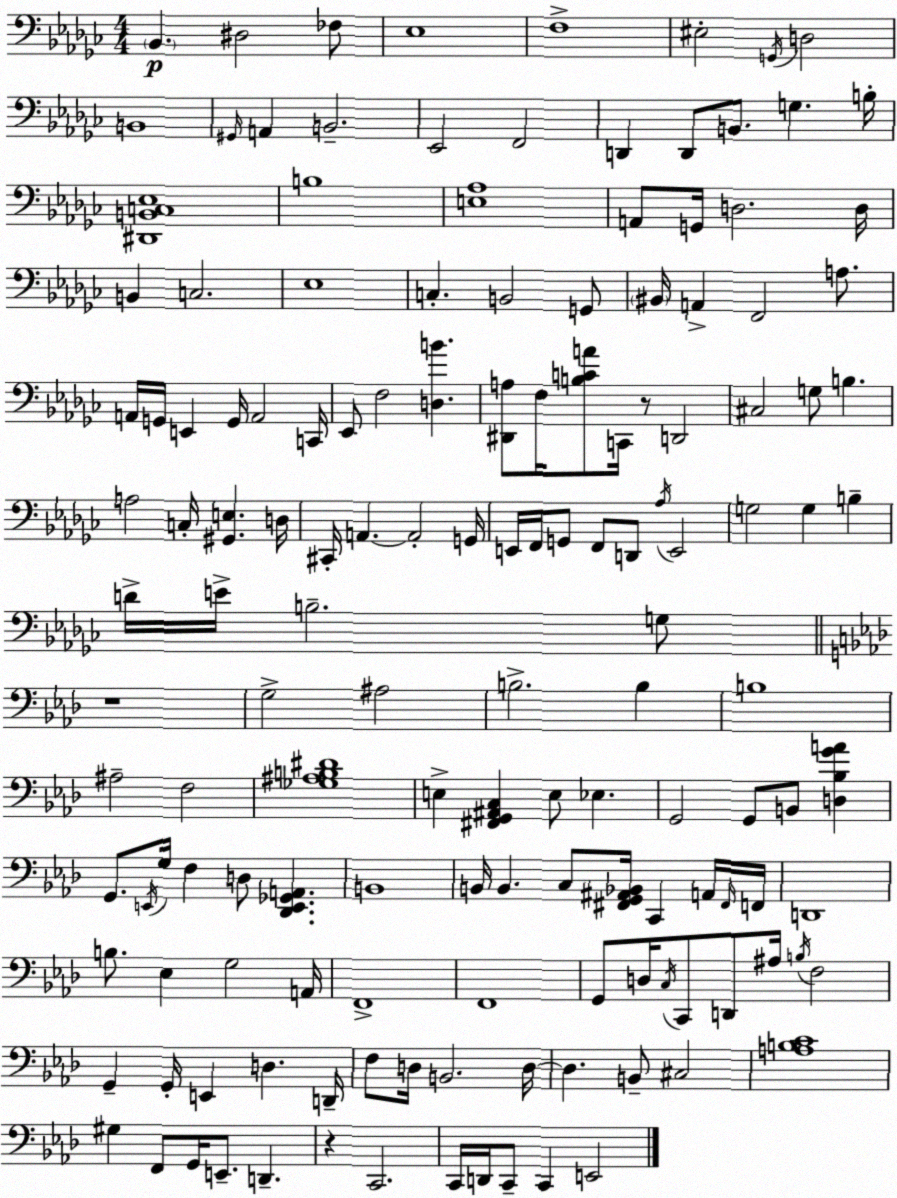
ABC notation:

X:1
T:
M:4/4
L:1/8
K:Ebm clef=bass
!p!B,,3 ^D,4 _F, | E,8 | !accent!F,8 | .^E,4 {/=G,,/2} =D,4 |
=B,,8 | {^G,,/2} =A,,2 !tenuto!=B,,6 | E,,4 F,,4 | =D,,2 =D,, =B,,3/2 =G,3 .=B,/2 |
[^D,,=B,,=C,E,]8 | =B,8 | [=E,A,]8 | =A,, =G,,/2 =D,6 =D,/2 |
=B,,2 =C,6 | E,8 | .=C,3 =B,,4 =G,, | ^B,,/2 !accent!=A,,2 F,,4 =A,3/2 |
=A,,/2 =G,,/2 =E,,2 =G,,/2 =A,,4 =C,,/2 | E,, F,4 [=D,=B]3 | [^D,,=A,] F,/2 [=B,=C=A] =C,,/2 z =D,,4 | ^C,4 =G, =B,3 |
=A,4 .=C,/2 [^G,,=E,]3 =D,/2 | .^C,,/2 =A,,3- .=A,,4 =G,,/2 | =E,,/2 F,,/2 =G,, F,, =D,, {/A,/2} =E,,4 | =G,4 =G,2 !tenuto!=B,2 |
!accent!=D/2 !accent!=E/2 !tenuto!=B,6 =G, ||
K:Ab clef=bass
z8 | !accent!G,4 ^A,4 | !accent!=B,6 =B,2 | =B,8 |
!tenuto!^A,4 F,4 | [_G,^A,=B,^D]8 | !accent!=E,2 [^F,,G,,^A,,C,]2 =E, _E,3 | G,,4 G,, =B,, [=D,_B,G=A]2 |
G,,3/2 {/=E,,/2} G,/2 F,2 =D, [_D,,=E,,_G,,=A,,]3 | =B,,8 | =B,,/2 =B,,3 C, [^F,,G,,^A,,_B,,]/2 C,,2 =A,,/2 {^F,,/2} =F,,/2 | =D,,8 |
=B,3/2 E,2 G,4 =A,,/2 | !accent!F,,8 | F,,8 | G,, =D,/2 {/C,/2} C,, =D,, ^A,/2 {/=B,/2} F,4 |
!tenuto!G,,2 .G,,/2 =E,,2 =D,3 !tenuto!=D,,/2 | F, =D,/2 =B,,6 =D,/2- | =D,3 !tenuto!=B,, ^C,4 | [=A,=B,C]8 |
^G,2 F,, =G,,/2 !tenuto!=E,,3/2 !tenuto!=D,,3 | z2 C,,6 | C,,/2 =D,,/2 !tenuto!C,, C,,2 =E,,4 |]